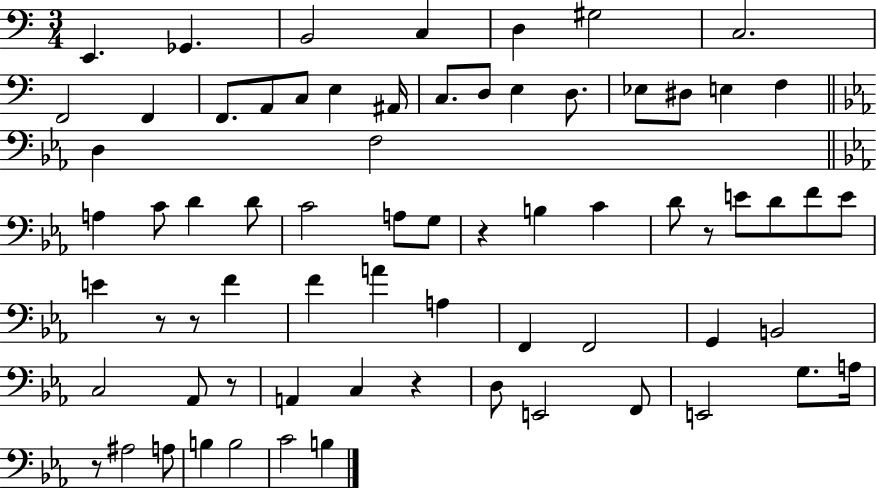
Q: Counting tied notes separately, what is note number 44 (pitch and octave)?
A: F2